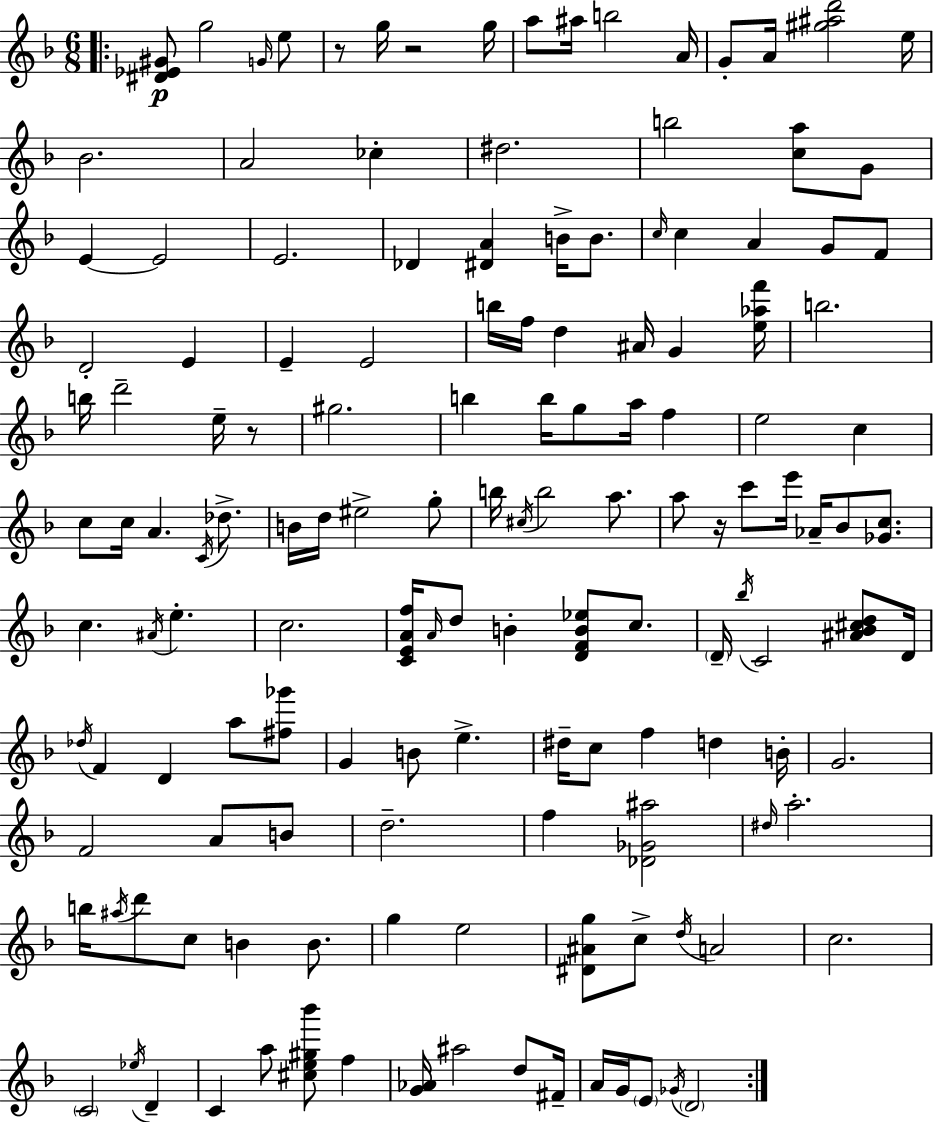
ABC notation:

X:1
T:
M:6/8
L:1/8
K:Dm
|: !p![^D_E^G] =g4 {=G/2} =e | z g/2 z4 g/2 | a ^a/2 =b4 =A/2 | .G A/2 [^g^ad']4 e/2 |
B6 | A4 ._c2 | ^d6 | =b4 [ca] G |
E2- E4 | E6 | _D2 [^DA]2 !accent!=B/2 =B3/2 | {c/2} c2 A2 G F |
.D4 E2 | !tenuto!E2 E4 | =b/2 f/2 d2 ^A/2 G2 [e_af']/2 | =b6 |
=b/2 !tenuto!d'4 !tenuto!e/2 z | ^g6 | =b2 =b/2 g a/2 f2 | e4 c2 |
c c/2 A3 {/C/2} !accent!_d3/2 | =B/2 d/2 !accent!^e4 .g | =b/2 {/^c/2} =b4 a3/2 | a z/2 c' e'/2 !tenuto!_A/2 B [_Gc]3/2 |
c3 {/^A/2} .e3 | c6 | [CEAf]/2 {A/2} d .=B2 [DF=B_e] c3/2 | !tenuto!D/2 {/b/2} C4 [^AB^cd] D/2 |
{/_d/2} F2 =D2 a [^f_g'] | G2 =B !accent!e3 | !tenuto!^d/2 c f2 =d2 .=B/2 | G6 |
F4 A =B | !tenuto!d6 | f2 [_D_G^a]4 | {^d/2} .a6 |
=b/2 {/^a/2} d' c =B2 =B3/2 | g2 e4 | [^D^Ag] !accent!c {/=d/2} =A4 | c6 |
C4 {/_e/2} !tenuto!D2 | C2 a [^ce^gb'] f2 | [G_A]/2 ^a4 d !tenuto!^F/2 | A/2 G/2 E {/_G/2} D4 :|